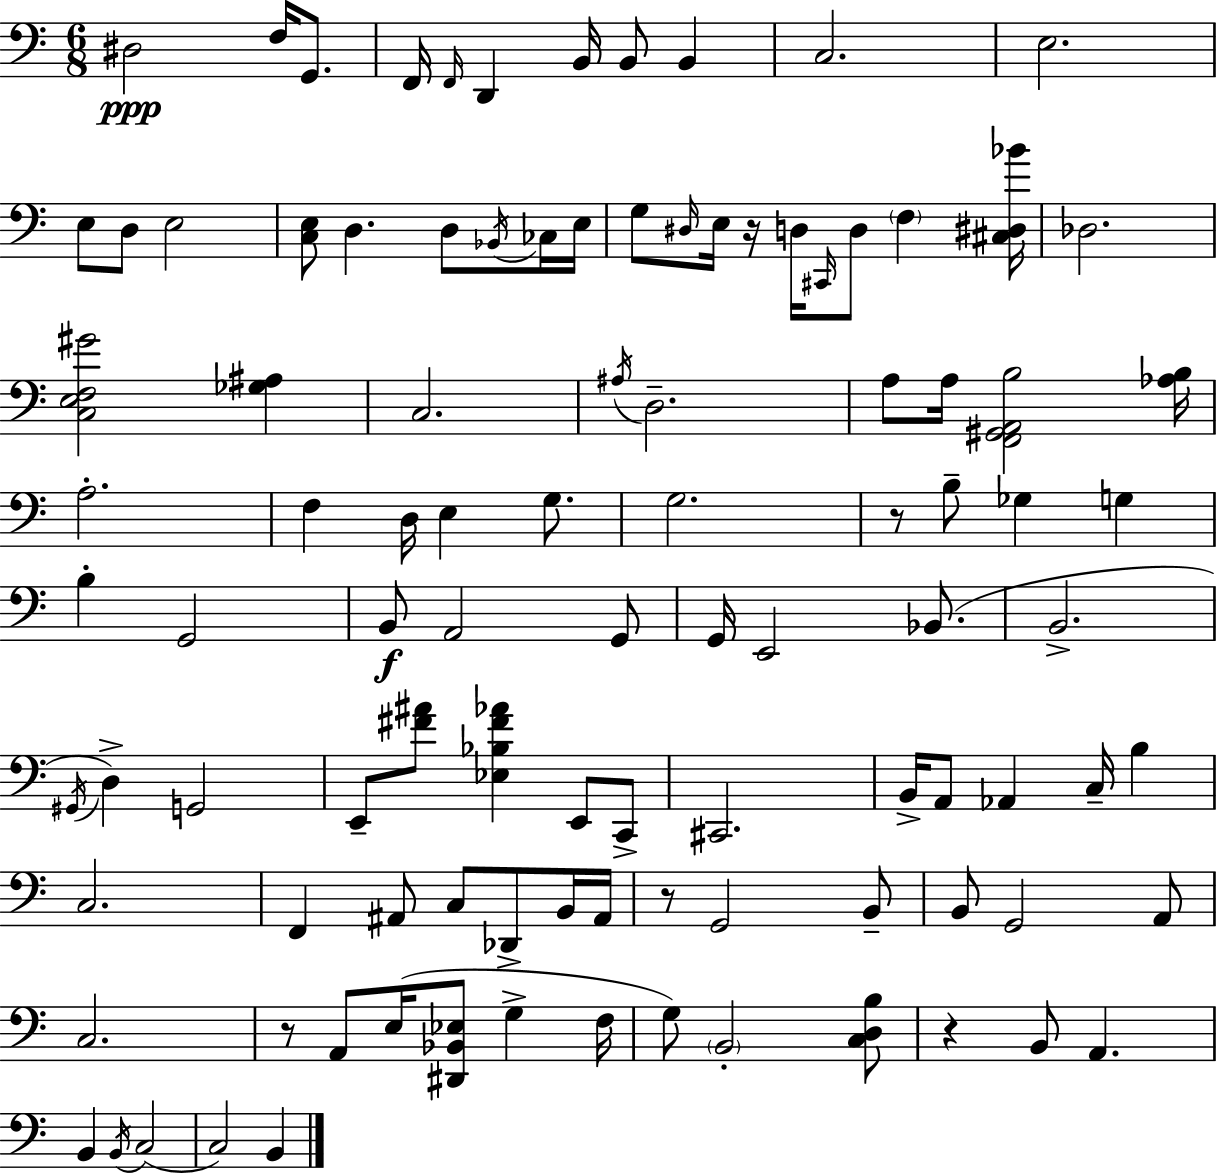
D#3/h F3/s G2/e. F2/s {F2/s} D2/q B2/s B2/e B2/q C3/h. E3/h. E3/e D3/e E3/h [C3,E3]/e D3/q. D3/e {Bb2/s} Cb3/s E3/s G3/e {D#3/s} E3/s R/s D3/s {C#2/s} D3/e F3/q [C#3,D#3,Bb4]/s Db3/h. [C3,E3,F3,G#4]/h [Gb3,A#3]/q C3/h. {A#3/s} D3/h. A3/e A3/s [F2,G#2,A2,B3]/h [Ab3,B3]/s A3/h. F3/q D3/s E3/q G3/e. G3/h. R/e B3/e Gb3/q G3/q B3/q G2/h B2/e A2/h G2/e G2/s E2/h Bb2/e. B2/h. {G#2/s} D3/q G2/h E2/e [F#4,A#4]/e [Eb3,Bb3,F#4,Ab4]/q E2/e C2/e C#2/h. B2/s A2/e Ab2/q C3/s B3/q C3/h. F2/q A#2/e C3/e Db2/e B2/s A#2/s R/e G2/h B2/e B2/e G2/h A2/e C3/h. R/e A2/e E3/s [D#2,Bb2,Eb3]/e G3/q F3/s G3/e B2/h [C3,D3,B3]/e R/q B2/e A2/q. B2/q {B2/s} C3/h C3/h B2/q